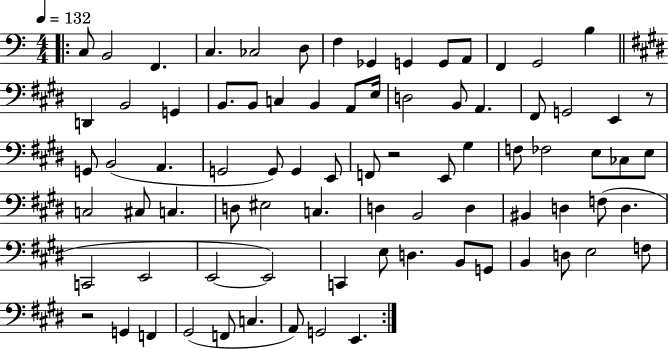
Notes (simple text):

C3/e B2/h F2/q. C3/q. Cb3/h D3/e F3/q Gb2/q G2/q G2/e A2/e F2/q G2/h B3/q D2/q B2/h G2/q B2/e. B2/e C3/q B2/q A2/e E3/s D3/h B2/e A2/q. F#2/e G2/h E2/q R/e G2/e B2/h A2/q. G2/h G2/e G2/q E2/e F2/e R/h E2/e G#3/q F3/e Fb3/h E3/e Cb3/e E3/e C3/h C#3/e C3/q. D3/e E#3/h C3/q. D3/q B2/h D3/q B#2/q D3/q F3/e D3/q. C2/h E2/h E2/h E2/h C2/q E3/e D3/q. B2/e G2/e B2/q D3/e E3/h F3/e R/h G2/q F2/q G#2/h F2/e C3/q. A2/e G2/h E2/q.